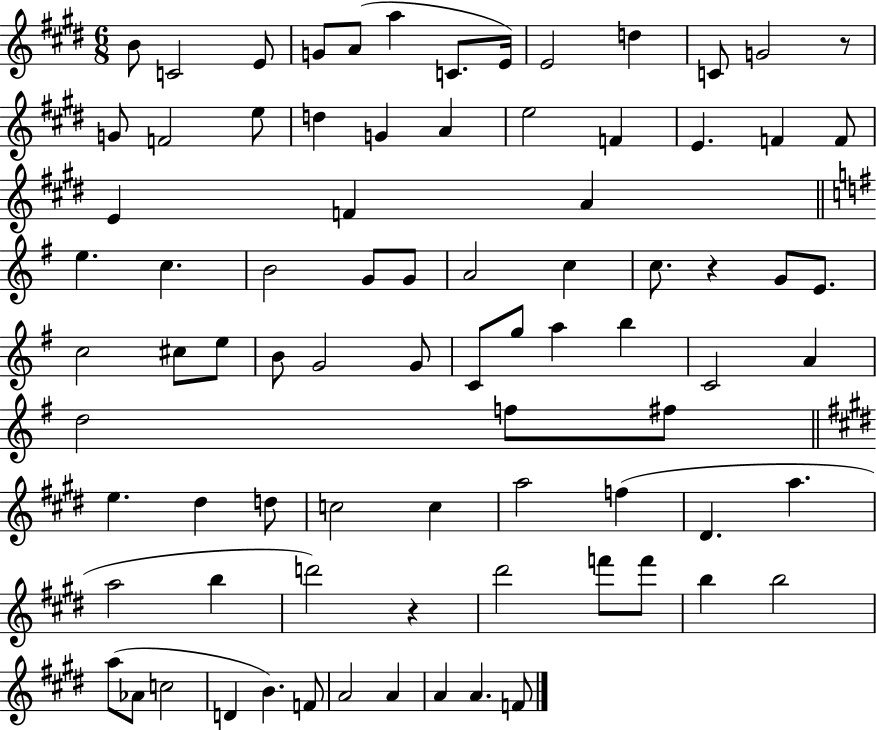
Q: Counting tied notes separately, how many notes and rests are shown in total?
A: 82